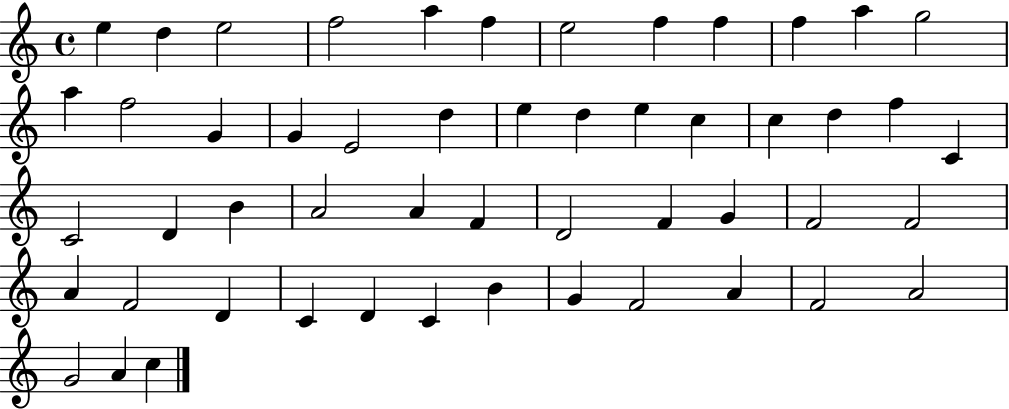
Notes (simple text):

E5/q D5/q E5/h F5/h A5/q F5/q E5/h F5/q F5/q F5/q A5/q G5/h A5/q F5/h G4/q G4/q E4/h D5/q E5/q D5/q E5/q C5/q C5/q D5/q F5/q C4/q C4/h D4/q B4/q A4/h A4/q F4/q D4/h F4/q G4/q F4/h F4/h A4/q F4/h D4/q C4/q D4/q C4/q B4/q G4/q F4/h A4/q F4/h A4/h G4/h A4/q C5/q